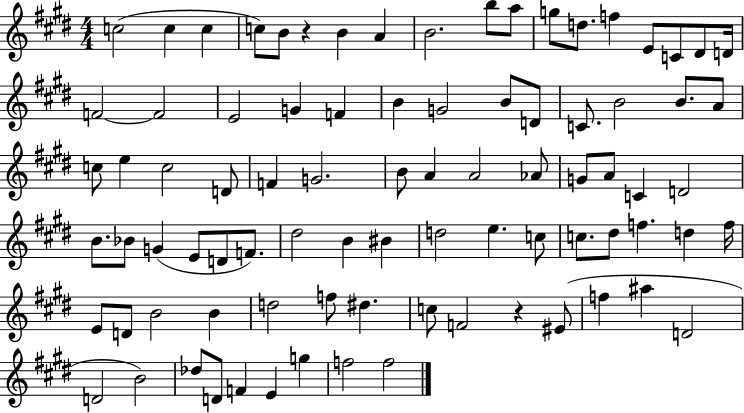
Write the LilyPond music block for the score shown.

{
  \clef treble
  \numericTimeSignature
  \time 4/4
  \key e \major
  c''2( c''4 c''4 | c''8) b'8 r4 b'4 a'4 | b'2. b''8 a''8 | g''8 d''8. f''4 e'8 c'8 dis'8 d'16 | \break f'2~ f'2 | e'2 g'4 f'4 | b'4 g'2 b'8 d'8 | c'8. b'2 b'8. a'8 | \break c''8 e''4 c''2 d'8 | f'4 g'2. | b'8 a'4 a'2 aes'8 | g'8 a'8 c'4 d'2 | \break b'8. bes'8 g'4( e'8 d'8 f'8.) | dis''2 b'4 bis'4 | d''2 e''4. c''8 | c''8. dis''8 f''4. d''4 f''16 | \break e'8 d'8 b'2 b'4 | d''2 f''8 dis''4. | c''8 f'2 r4 eis'8( | f''4 ais''4 d'2 | \break d'2 b'2) | des''8 d'8 f'4 e'4 g''4 | f''2 f''2 | \bar "|."
}